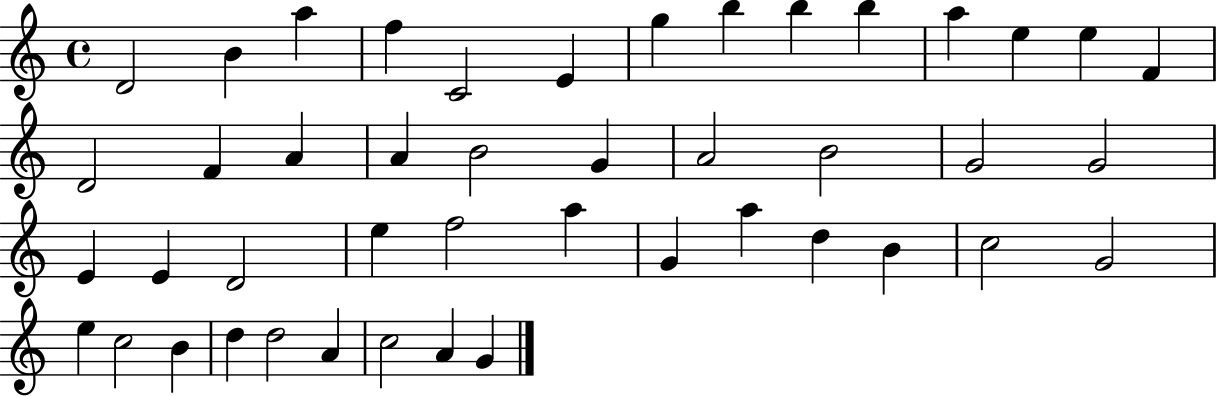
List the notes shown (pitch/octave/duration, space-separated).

D4/h B4/q A5/q F5/q C4/h E4/q G5/q B5/q B5/q B5/q A5/q E5/q E5/q F4/q D4/h F4/q A4/q A4/q B4/h G4/q A4/h B4/h G4/h G4/h E4/q E4/q D4/h E5/q F5/h A5/q G4/q A5/q D5/q B4/q C5/h G4/h E5/q C5/h B4/q D5/q D5/h A4/q C5/h A4/q G4/q